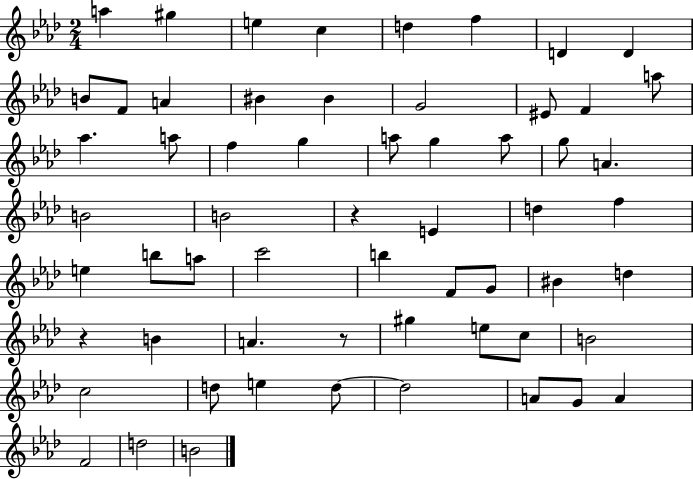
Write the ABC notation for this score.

X:1
T:
M:2/4
L:1/8
K:Ab
=a2 ^g2 | =e2 c2 | =d2 f2 | =D2 =D2 |
=B F =A2 | ^B2 ^B2 | G4 | ^E F2 =a |
a3 =a | f2 g2 | =a g2 =a | g =A3 |
=B4 | =B4 | z2 =E2 | =d2 f2 |
=e2 =b =a | c'4 | =b2 F G | ^B2 =d2 |
z2 =B2 | =A3 z | ^g2 =e c | =B4 |
c4 | =d =e2 =d- | =d4 | =A G =A2 |
F4 | =d4 | =B4 |]